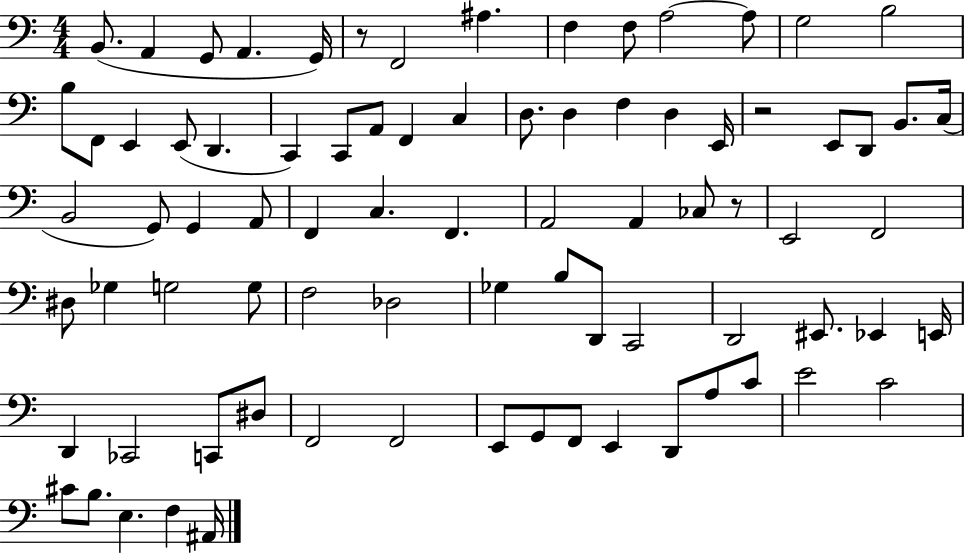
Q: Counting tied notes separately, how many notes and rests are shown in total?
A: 81